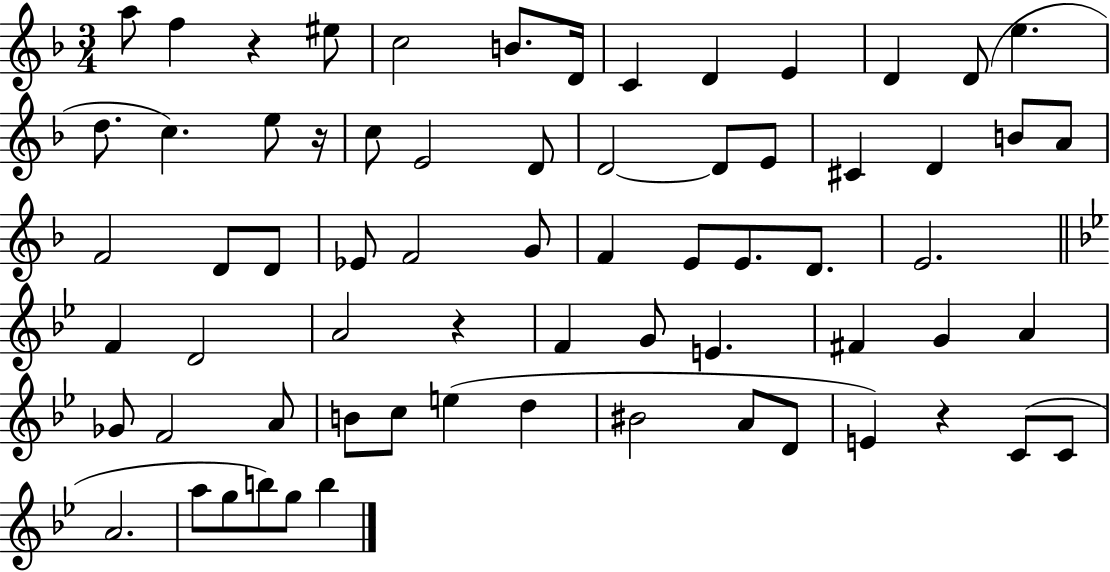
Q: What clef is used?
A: treble